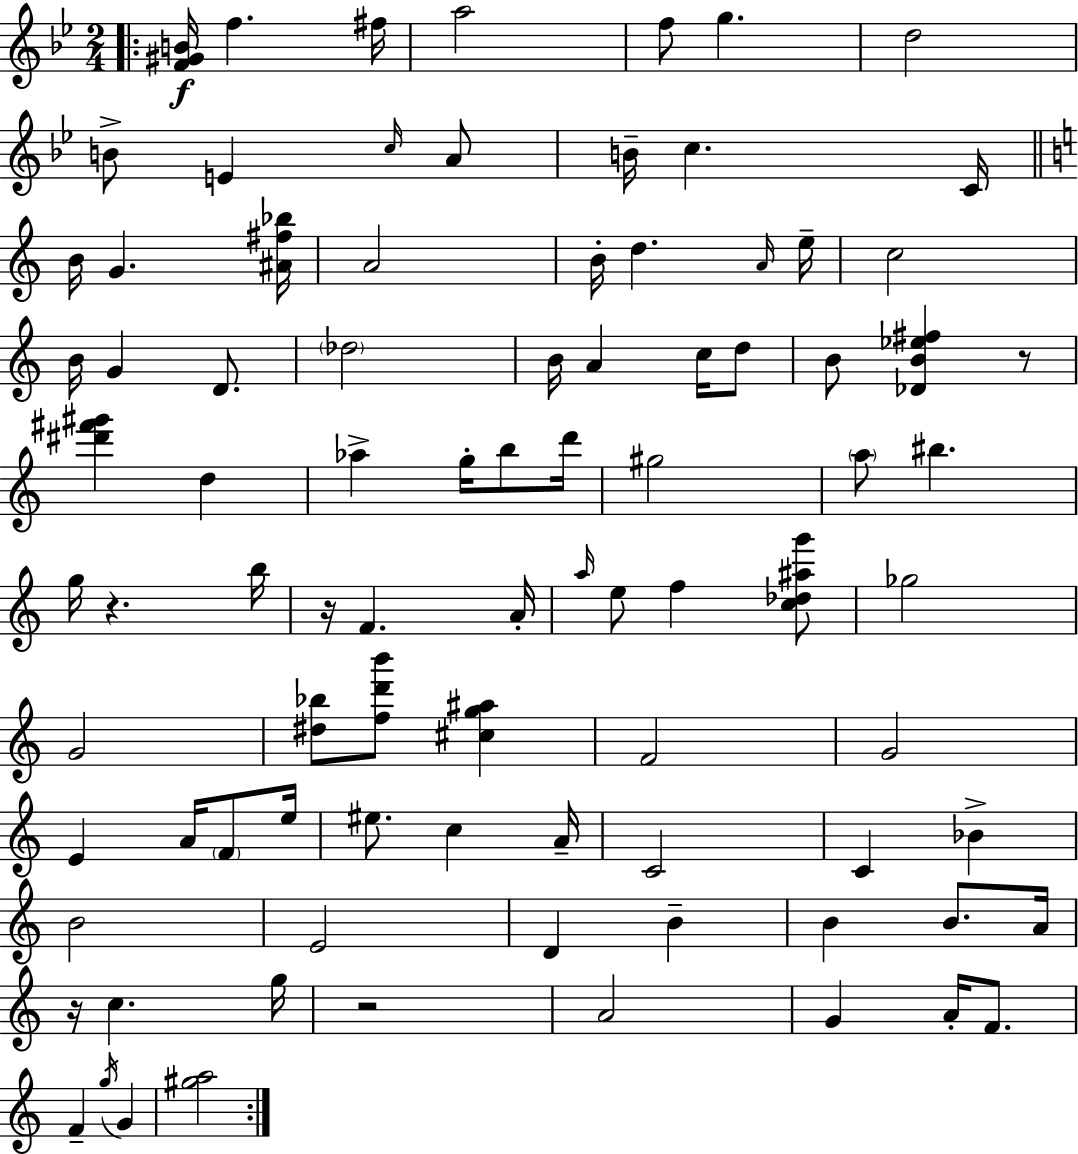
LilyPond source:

{
  \clef treble
  \numericTimeSignature
  \time 2/4
  \key bes \major
  \repeat volta 2 { \bar ".|:" <f' gis' b'>16\f f''4. fis''16 | a''2 | f''8 g''4. | d''2 | \break b'8-> e'4 \grace { c''16 } a'8 | b'16-- c''4. c'16 | \bar "||" \break \key c \major b'16 g'4. <ais' fis'' bes''>16 | a'2 | b'16-. d''4. \grace { a'16 } e''16-- | c''2 | \break b'16 g'4 d'8. | \parenthesize des''2 | b'16 a'4 c''16 d''8 | b'8 <des' b' ees'' fis''>4 r8 | \break <dis''' fis''' gis'''>4 d''4 | aes''4-> g''16-. b''8 d'''16 | gis''2 | \parenthesize a''8 bis''4. | \break g''16 r4. b''16 | r16 f'4. a'16-. | \grace { a''16 } e''8 f''4 <c'' des'' ais'' g'''>8 | ges''2 | \break g'2 | <dis'' bes''>8 <f'' d''' b'''>8 <cis'' g'' ais''>4 | f'2 | g'2 | \break e'4 a'16 \parenthesize f'8 e''16 | eis''8. c''4 a'16-- | c'2 | c'4 bes'4-> | \break b'2 | e'2 | d'4 b'4-- | b'4 b'8. a'16 | \break r16 c''4. g''16 | r2 | a'2 | g'4 a'16-. f'8. | \break f'4-- \acciaccatura { g''16 } g'4 | <gis'' a''>2 | }
}